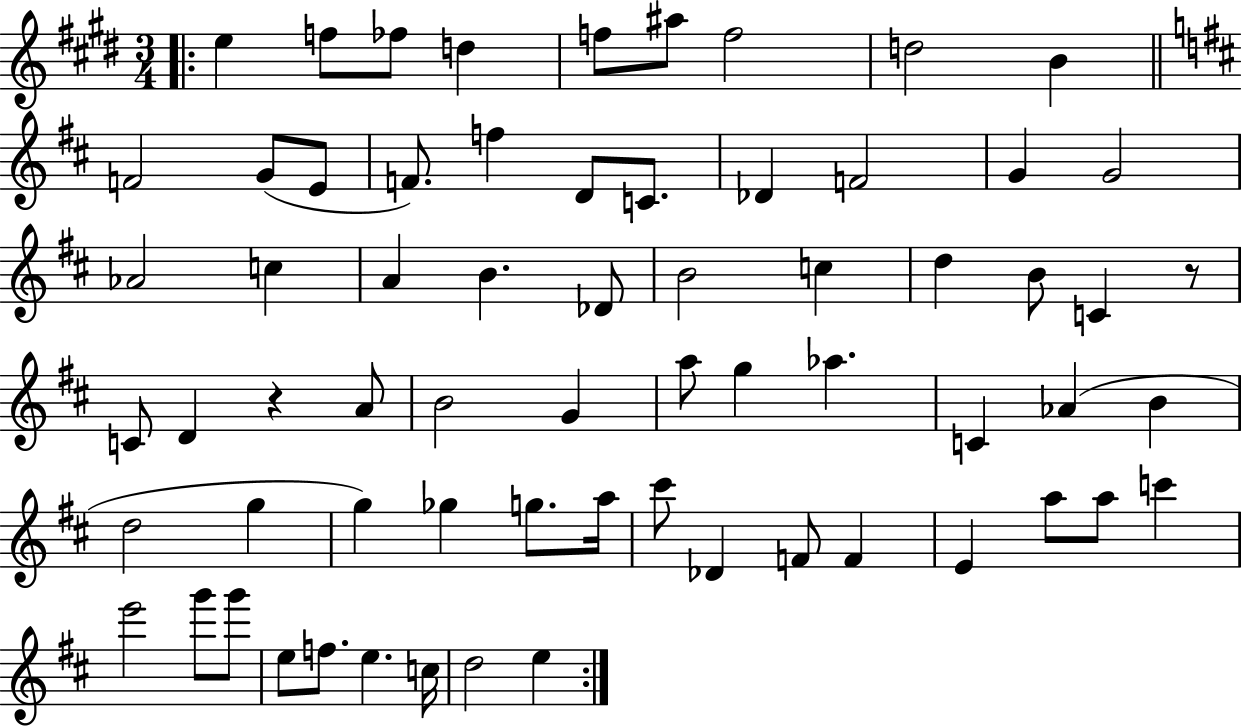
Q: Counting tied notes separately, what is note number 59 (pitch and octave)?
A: E5